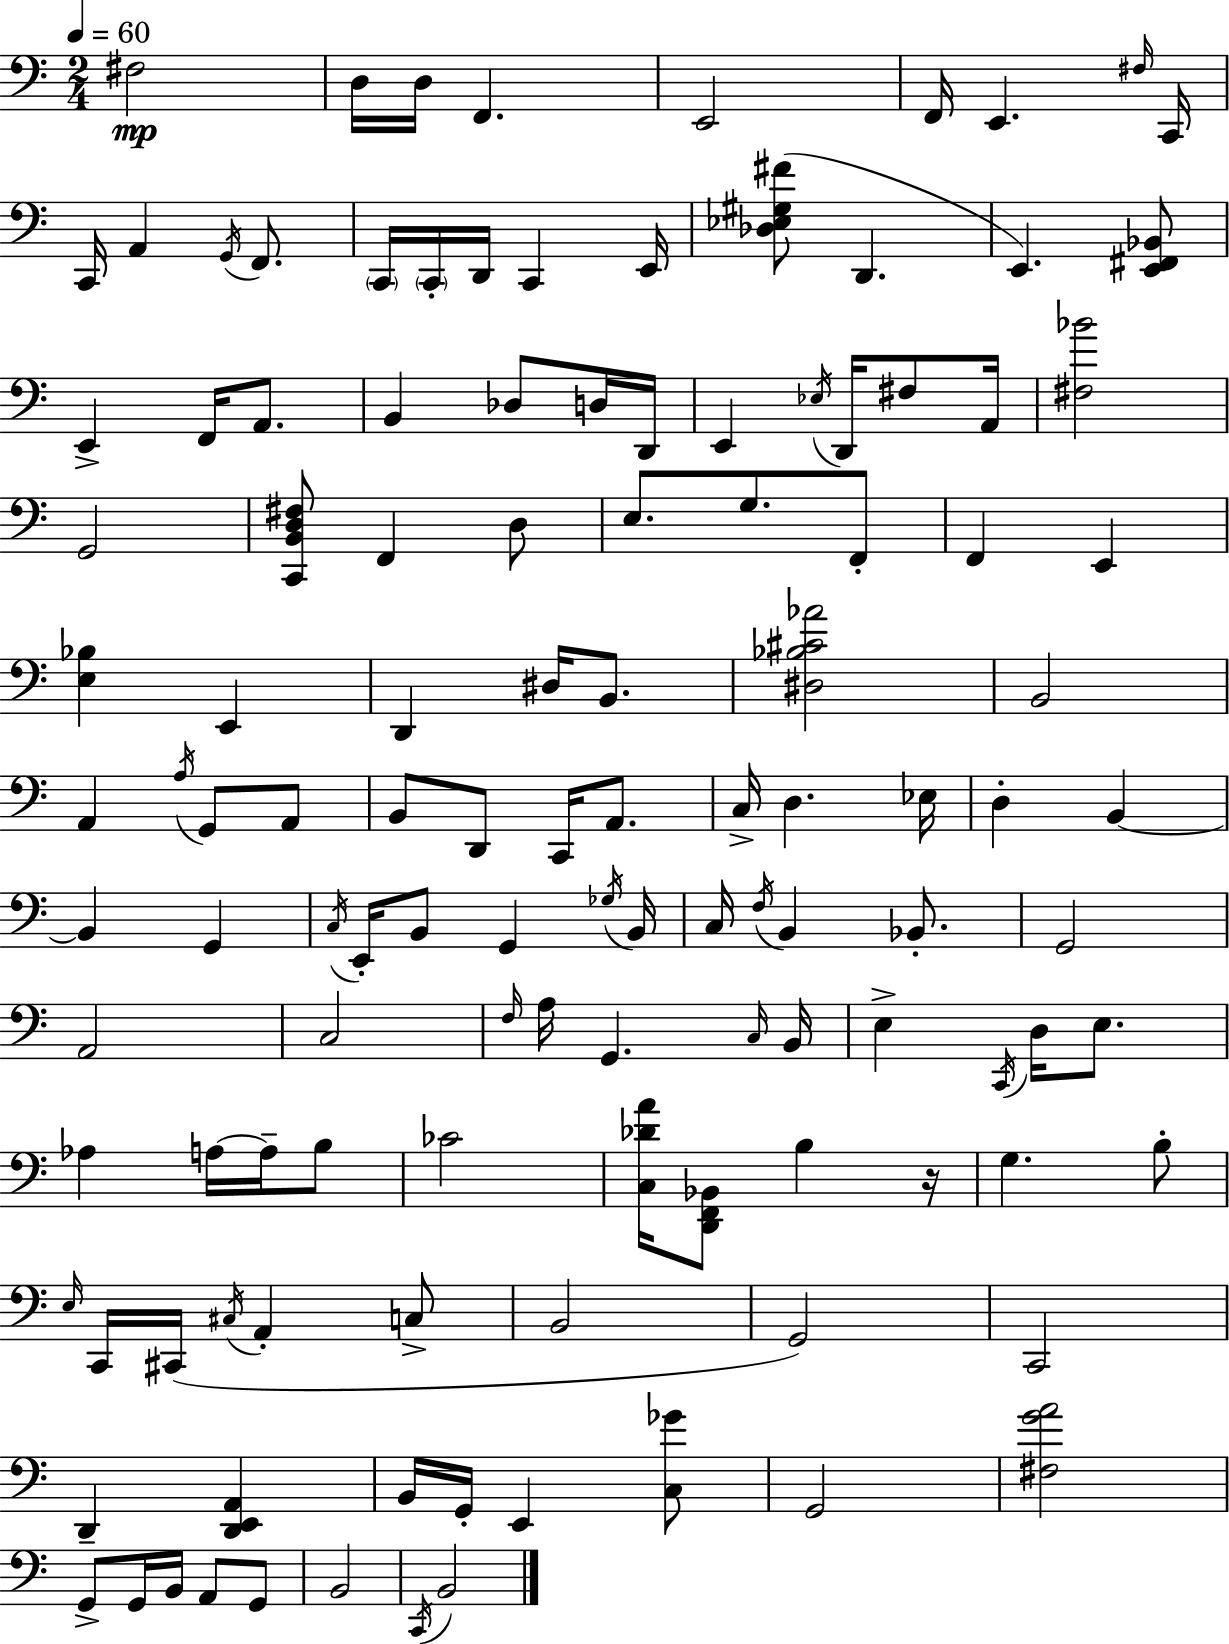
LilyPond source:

{
  \clef bass
  \numericTimeSignature
  \time 2/4
  \key c \major
  \tempo 4 = 60
  fis2\mp | d16 d16 f,4. | e,2 | f,16 e,4. \grace { fis16 } c,16 | \break c,16 a,4 \acciaccatura { g,16 } f,8. | \parenthesize c,16 \parenthesize c,16-. d,16 c,4 e,16 | <des ees gis fis'>8( d,4. | e,4.) <e, fis, bes,>8 | \break e,4-> f,16 a,8. | b,4 des8 d16 d,16 | e,4 \acciaccatura { ees16 } d,16 fis8 a,16 | <fis bes'>2 | \break g,2 | <c, b, d fis>8 f,4 d8 | e8. g8. f,8-. | f,4 e,4 | \break <e bes>4 e,4 | d,4 dis16 b,8. | <dis bes cis' aes'>2 | b,2 | \break a,4 \acciaccatura { a16 } g,8 a,8 | b,8 d,8 c,16 a,8. | c16-> d4. ees16 | d4-. b,4~ | \break b,4 g,4 | \acciaccatura { c16 } e,16-. b,8 g,4 \acciaccatura { ges16 } b,16 | c16 \acciaccatura { f16 } b,4 bes,8.-. | g,2 | \break a,2 | c2 | \grace { f16 } a16 g,4. \grace { c16 } b,16 | e4-> \acciaccatura { c,16 } d16 e8. | \break aes4 a16~ a16-- b8 | ces'2 | <c des' a'>16 <d, f, bes,>8 b4 r16 | g4. b8-. | \break \grace { e16 } c,16 cis,16( \acciaccatura { cis16 } a,4-. c8-> | b,2 | g,2) | c,2 | \break d,4-- <d, e, a,>4 | b,16 g,16-. e,4 <c ges'>8 | g,2 | <fis g' a'>2 | \break g,8-> g,16 b,16 a,8 g,8 | b,2 | \acciaccatura { c,16 } b,2 | \bar "|."
}